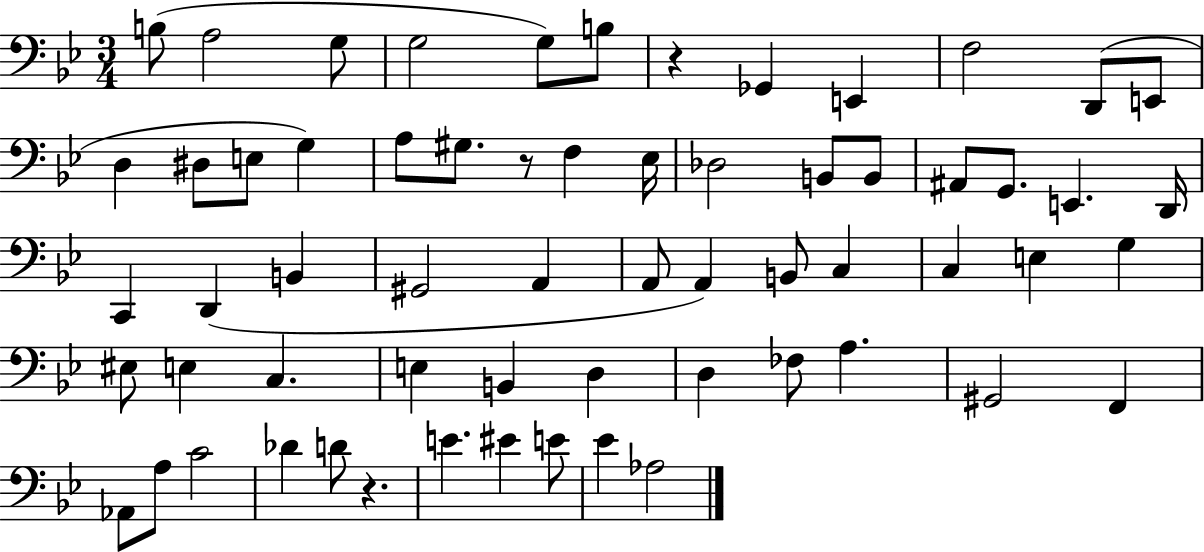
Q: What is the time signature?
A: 3/4